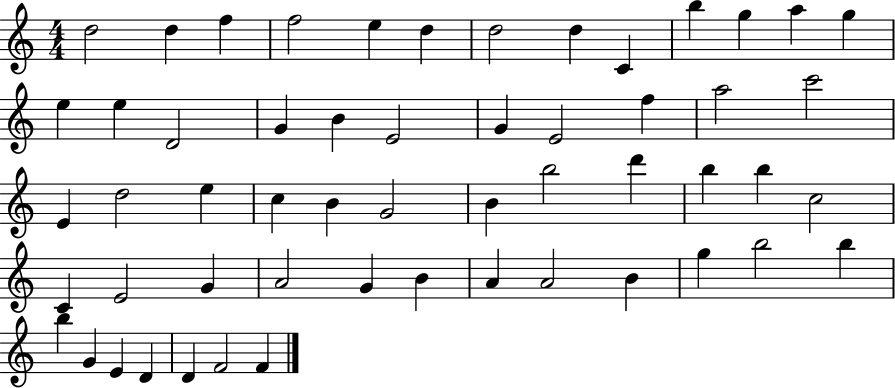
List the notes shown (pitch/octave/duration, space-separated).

D5/h D5/q F5/q F5/h E5/q D5/q D5/h D5/q C4/q B5/q G5/q A5/q G5/q E5/q E5/q D4/h G4/q B4/q E4/h G4/q E4/h F5/q A5/h C6/h E4/q D5/h E5/q C5/q B4/q G4/h B4/q B5/h D6/q B5/q B5/q C5/h C4/q E4/h G4/q A4/h G4/q B4/q A4/q A4/h B4/q G5/q B5/h B5/q B5/q G4/q E4/q D4/q D4/q F4/h F4/q